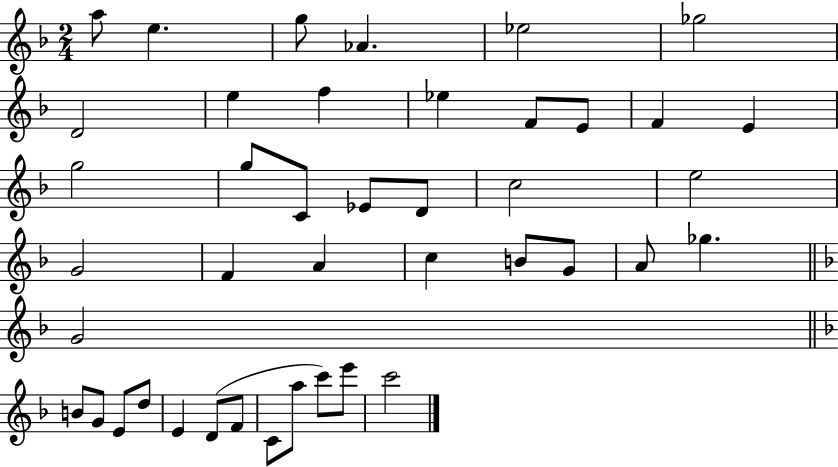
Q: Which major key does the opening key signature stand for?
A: F major